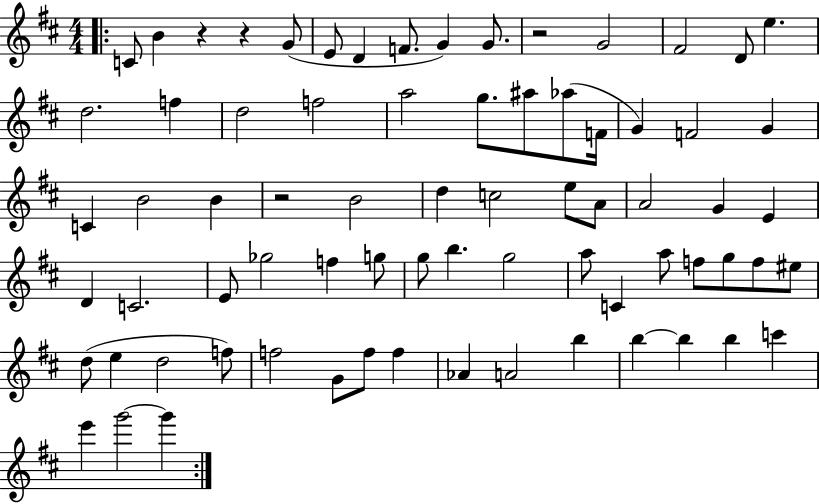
X:1
T:
M:4/4
L:1/8
K:D
|: =C B2 z2 z2 (G | E D2 =F3/2 G2) G3/2 | z4 G4 | F4 D e3 |
d6 =f2 | d4 =f4 | a4 g3/2 ^a (_a =F/2 | G2) =F4 G2 |
=C2 B4 B2 | z4 B4 | d2 =c4 e A | A4 G2 E2 |
D2 =C6 | E _g4 =f2 =g | g b3 g4 | a =C2 a =f g =f ^e |
(d e2 d4 =f) | =f4 G =f =f2 | _A2 =A4 b2 | b2- b2 b2 =c'2 |
e'2 g'4- g'2 :|